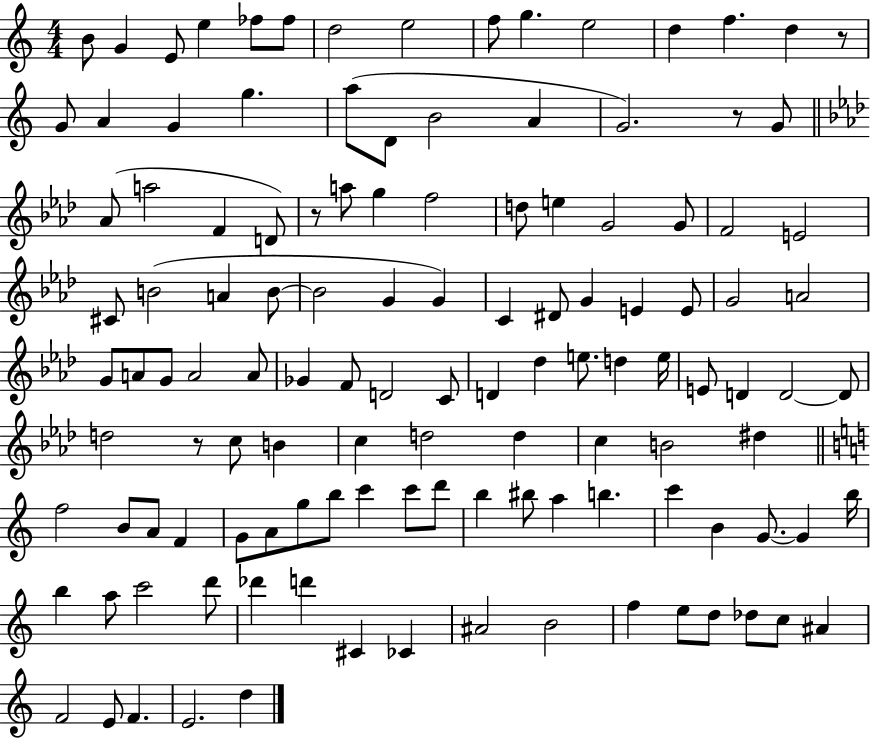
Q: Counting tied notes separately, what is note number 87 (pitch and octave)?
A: C6